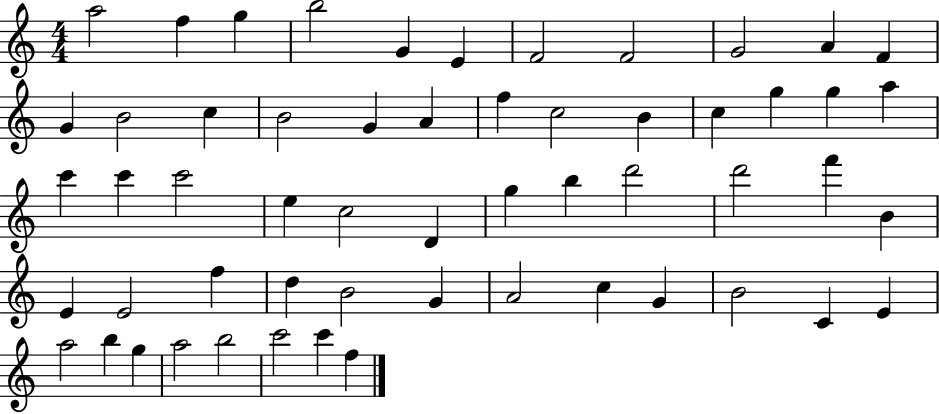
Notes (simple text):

A5/h F5/q G5/q B5/h G4/q E4/q F4/h F4/h G4/h A4/q F4/q G4/q B4/h C5/q B4/h G4/q A4/q F5/q C5/h B4/q C5/q G5/q G5/q A5/q C6/q C6/q C6/h E5/q C5/h D4/q G5/q B5/q D6/h D6/h F6/q B4/q E4/q E4/h F5/q D5/q B4/h G4/q A4/h C5/q G4/q B4/h C4/q E4/q A5/h B5/q G5/q A5/h B5/h C6/h C6/q F5/q